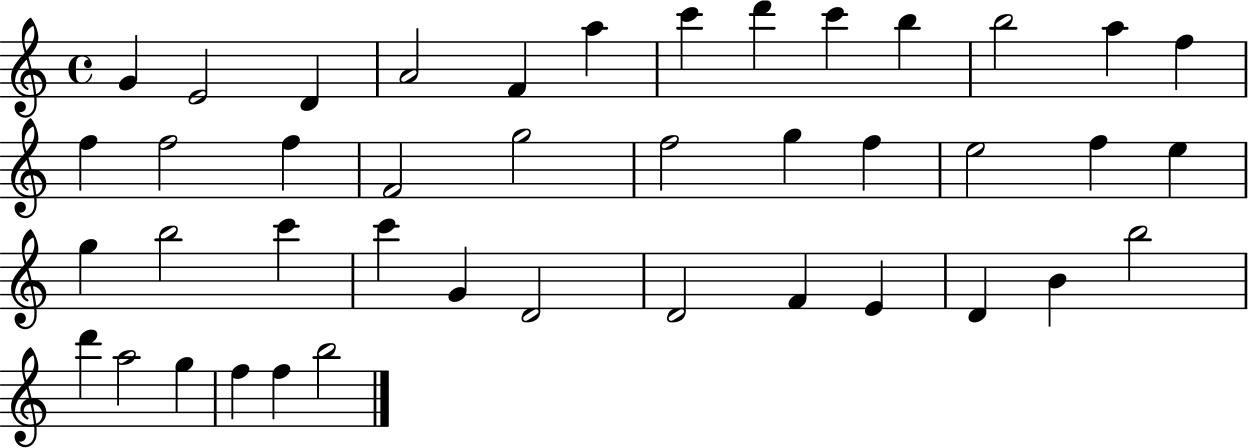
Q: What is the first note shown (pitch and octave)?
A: G4